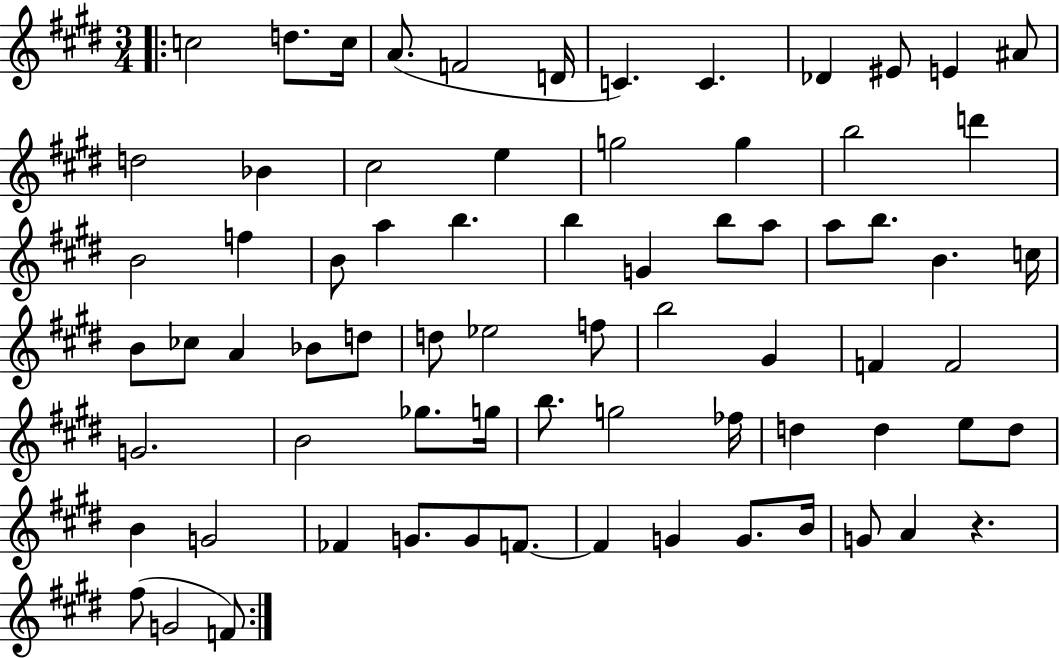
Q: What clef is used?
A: treble